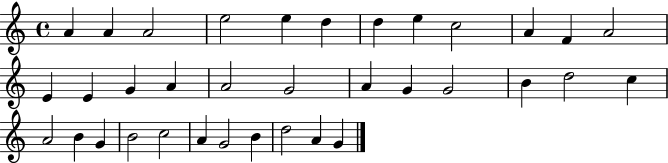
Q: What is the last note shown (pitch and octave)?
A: G4